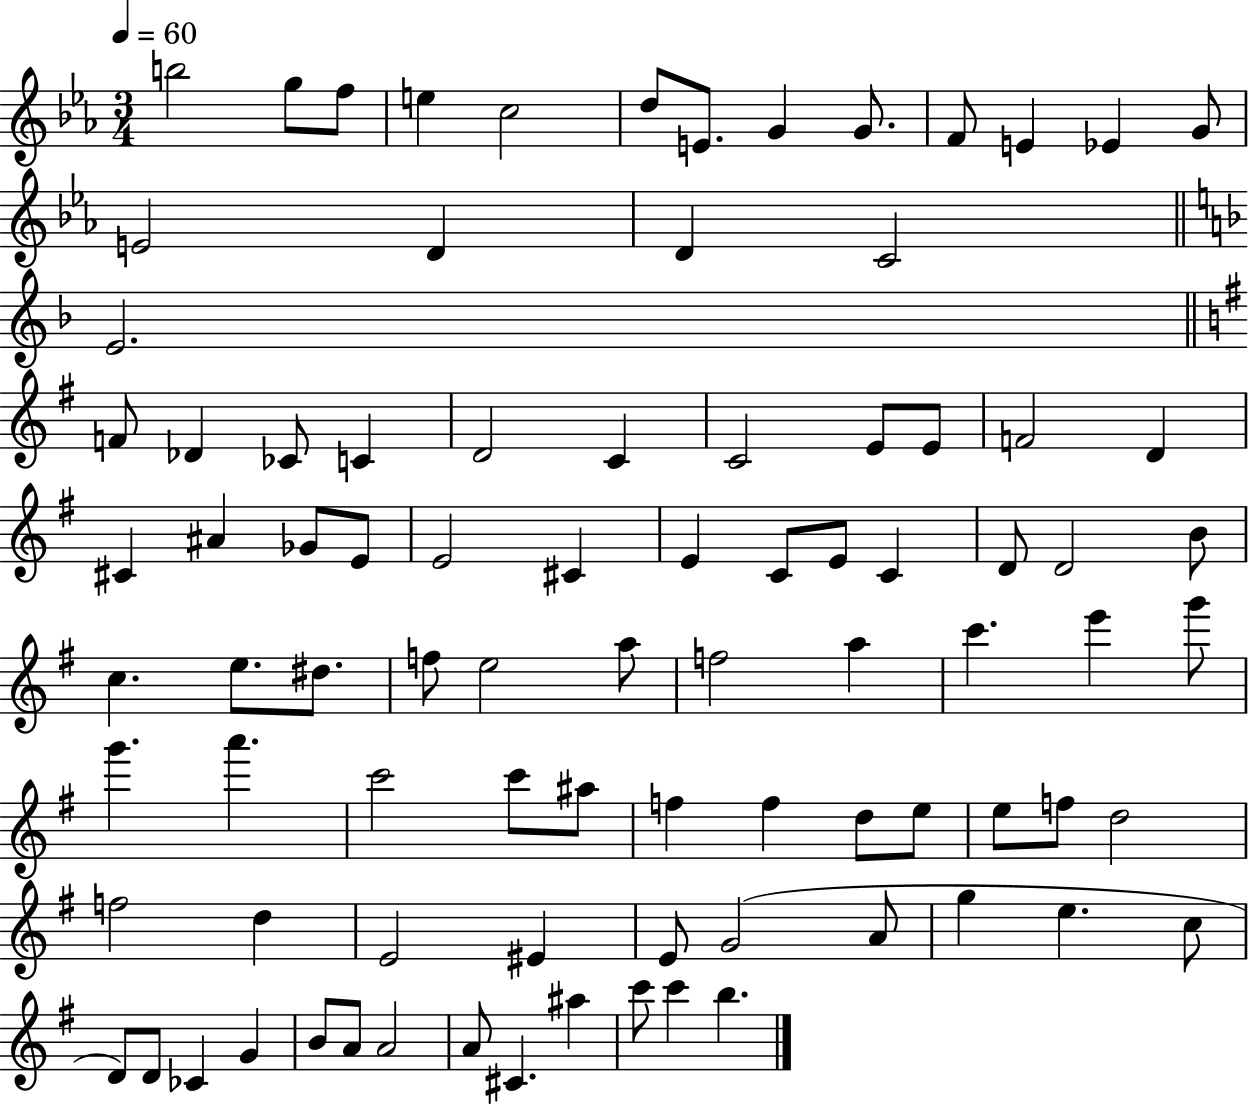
B5/h G5/e F5/e E5/q C5/h D5/e E4/e. G4/q G4/e. F4/e E4/q Eb4/q G4/e E4/h D4/q D4/q C4/h E4/h. F4/e Db4/q Cb4/e C4/q D4/h C4/q C4/h E4/e E4/e F4/h D4/q C#4/q A#4/q Gb4/e E4/e E4/h C#4/q E4/q C4/e E4/e C4/q D4/e D4/h B4/e C5/q. E5/e. D#5/e. F5/e E5/h A5/e F5/h A5/q C6/q. E6/q G6/e G6/q. A6/q. C6/h C6/e A#5/e F5/q F5/q D5/e E5/e E5/e F5/e D5/h F5/h D5/q E4/h E#4/q E4/e G4/h A4/e G5/q E5/q. C5/e D4/e D4/e Cb4/q G4/q B4/e A4/e A4/h A4/e C#4/q. A#5/q C6/e C6/q B5/q.